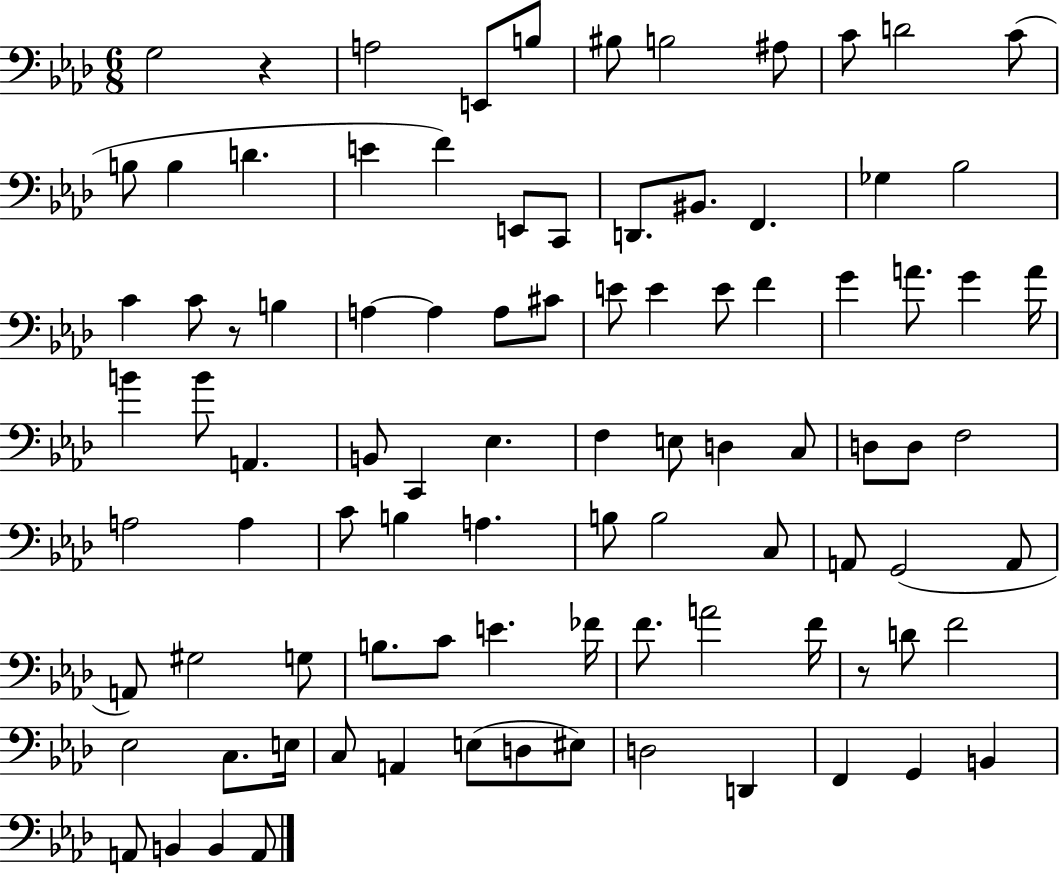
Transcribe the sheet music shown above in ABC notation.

X:1
T:
M:6/8
L:1/8
K:Ab clef=bass
G,4 z2 | =A,4 =E,, =B, | ^B, =B,4 ^A, | C =D4 (C |
=B, =B,2 =D3 | =E2 F2) =E,, C,, | =D,,3/2 ^B,,3/2 F,,3 | _G,2 B,4 |
C2 C z =B,2 | =A,2- =A,2 =A, ^C | =E =E2 =E F2 | G2 =A3/2 G2 =A/2 |
=B2 =B =A,,3 | =B,, C,,2 E,3 | F,2 =E, =D,2 C, | =D, =D, F,4 |
=A,4 =A,2 | C =B,2 =A,3 | =B, =B,4 C, | =A,, (G,,4 =A,, |
=A,,) ^G,4 =G, | =B,3/2 C =E3 _F/2 | F3/2 =A4 F/2 | z =D F4 |
E,4 C,3/2 =E,/2 | C, =A,,2 (=E, =D, ^E,) | =D,4 =D,,2 | F,,2 G,,2 =B,,2 |
=A,, =B,,2 =B,,2 =A,, |]